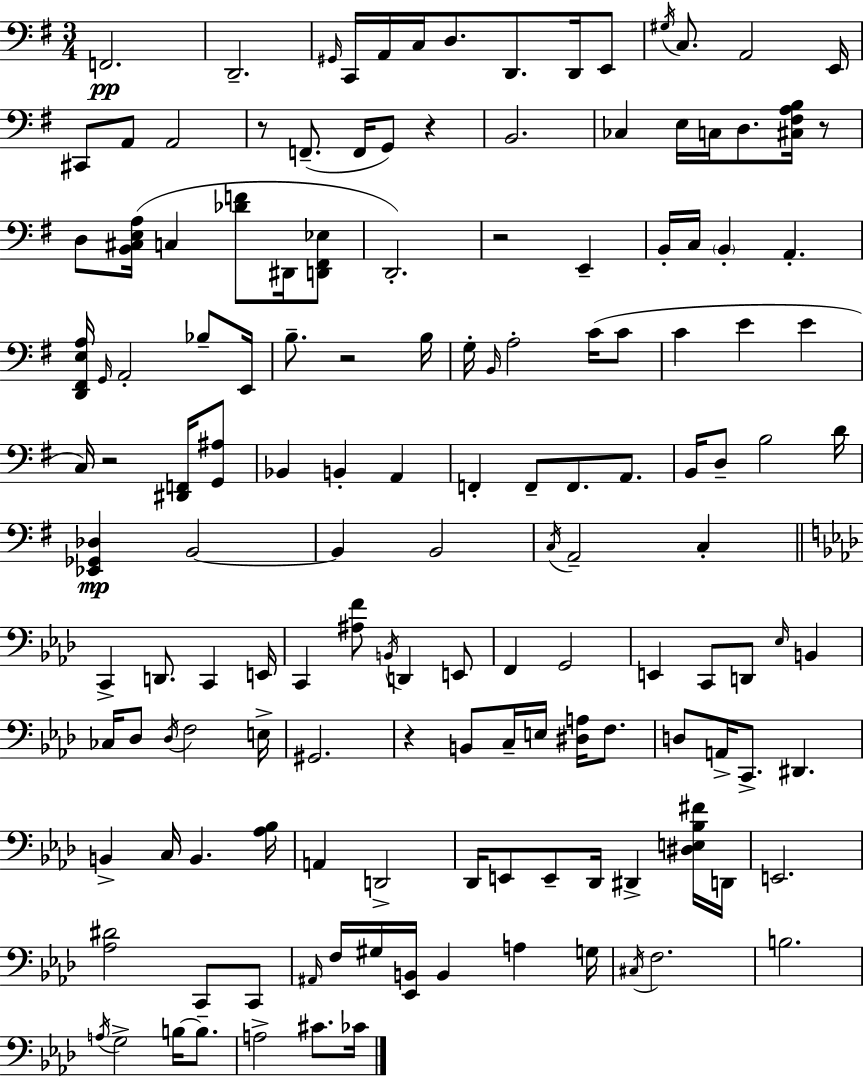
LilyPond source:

{
  \clef bass
  \numericTimeSignature
  \time 3/4
  \key g \major
  f,2.\pp | d,2.-- | \grace { gis,16 } c,16 a,16 c16 d8. d,8. d,16 e,8 | \acciaccatura { gis16 } c8. a,2 e,16 | \break cis,8 a,8 a,2 | r8 f,8.--( f,16 g,8) r4 | b,2. | ces4 e16 c16 d8. <cis fis a b>16 r8 | \break d8 <b, cis e a>16( c4 <des' f'>8 dis,16 <d, fis, ees>8 | d,2.-.) | r2 e,4-- | b,16-. c16 \parenthesize b,4-. a,4.-. | \break <d, fis, e a>16 \grace { g,16 } a,2-. bes8-- e,16 | b8.-- r2 b16 | g16-. \grace { b,16 } a2-. c'16( c'8 | c'4 e'4 e'4 | \break c16) r2 <dis, f,>16 <g, ais>8 | bes,4 b,4-. a,4 | f,4-. f,8-- f,8. a,8. | b,16 d8-- b2 d'16 | \break <ees, ges, des>4\mp b,2~ | b,4 b,2 | \acciaccatura { c16 } a,2-- c4-. | \bar "||" \break \key aes \major c,4-> d,8. c,4 e,16 | c,4 <ais f'>8 \acciaccatura { b,16 } d,4 e,8 | f,4 g,2 | e,4 c,8 d,8 \grace { ees16 } b,4 | \break ces16 des8 \acciaccatura { des16 } f2 e16-> | gis,2. | r4 b,8 c16-- e16 <dis a>16 f8. | d8 a,16-> c,8.-> dis,4. | \break b,4-> c16 b,4. <aes bes>16 | a,4 d,2-> | des,16 e,8 e,8-- des,16 dis,4-> <dis e bes fis'>16 d,16 | e,2. | \break <aes dis'>2 c,8 c,8 | \grace { ais,16 } f16 gis16 <ees, b,>16 b,4 a4 g16 | \acciaccatura { cis16 } f2. | b2. | \break \acciaccatura { a16 } g2-> b16~ b8.-- | a2-> cis'8. ces'16 | \bar "|."
}